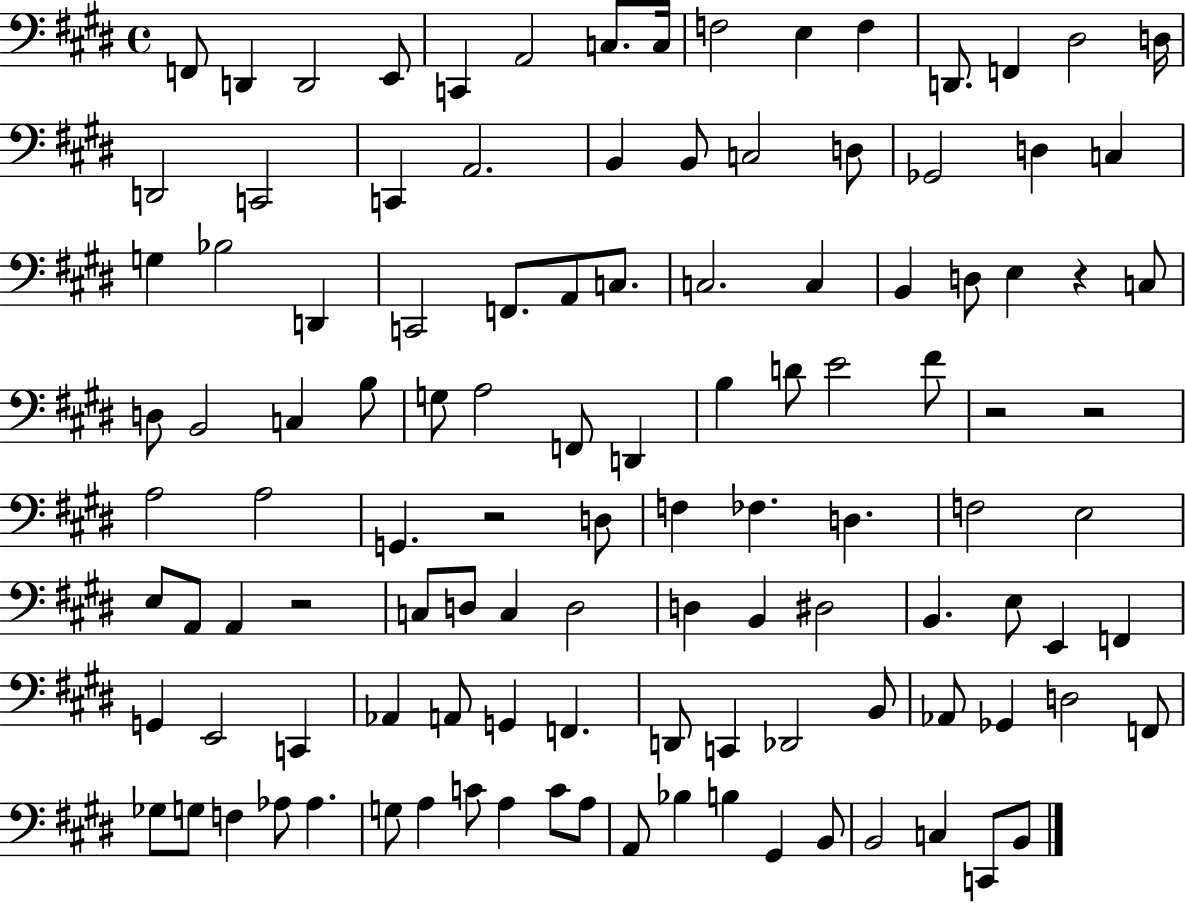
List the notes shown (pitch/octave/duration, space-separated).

F2/e D2/q D2/h E2/e C2/q A2/h C3/e. C3/s F3/h E3/q F3/q D2/e. F2/q D#3/h D3/s D2/h C2/h C2/q A2/h. B2/q B2/e C3/h D3/e Gb2/h D3/q C3/q G3/q Bb3/h D2/q C2/h F2/e. A2/e C3/e. C3/h. C3/q B2/q D3/e E3/q R/q C3/e D3/e B2/h C3/q B3/e G3/e A3/h F2/e D2/q B3/q D4/e E4/h F#4/e R/h R/h A3/h A3/h G2/q. R/h D3/e F3/q Fb3/q. D3/q. F3/h E3/h E3/e A2/e A2/q R/h C3/e D3/e C3/q D3/h D3/q B2/q D#3/h B2/q. E3/e E2/q F2/q G2/q E2/h C2/q Ab2/q A2/e G2/q F2/q. D2/e C2/q Db2/h B2/e Ab2/e Gb2/q D3/h F2/e Gb3/e G3/e F3/q Ab3/e Ab3/q. G3/e A3/q C4/e A3/q C4/e A3/e A2/e Bb3/q B3/q G#2/q B2/e B2/h C3/q C2/e B2/e